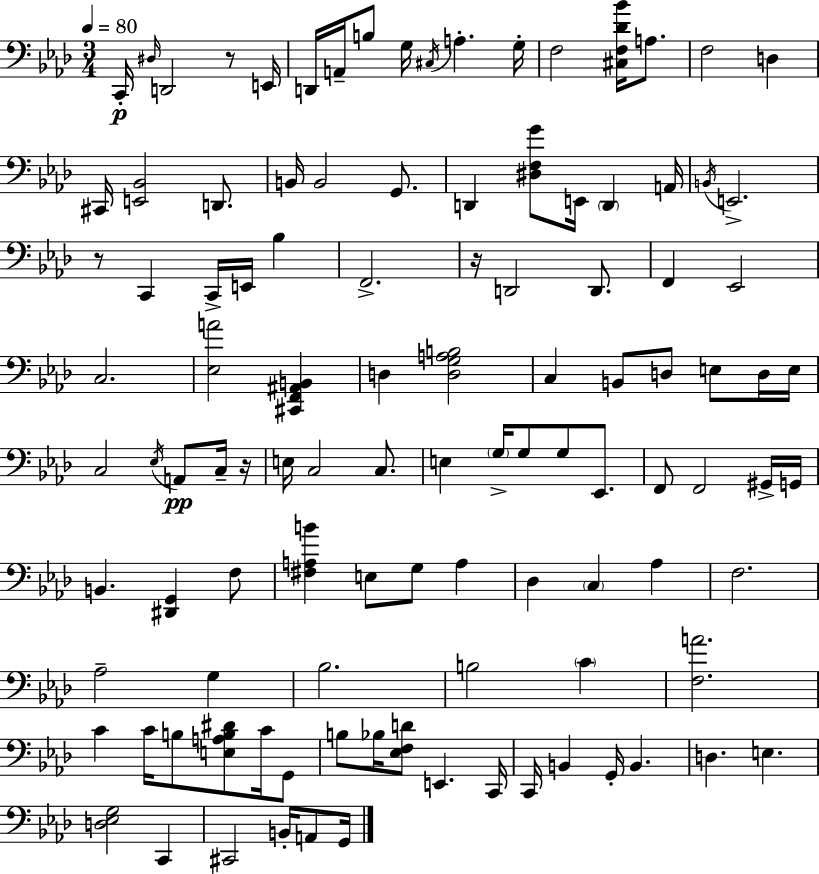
{
  \clef bass
  \numericTimeSignature
  \time 3/4
  \key f \minor
  \tempo 4 = 80
  c,16-.\p \grace { dis16 } d,2 r8 e,16 | d,16 a,16-- b8 g16 \acciaccatura { cis16 } a4.-. g16-. | f2 <cis f des' bes'>16 a8. | f2 d4 | \break cis,16 <e, bes,>2 d,8. | b,16 b,2 g,8. | d,4 <dis f g'>8 e,16 \parenthesize d,4 a,16 | \acciaccatura { b,16 } e,2.-> | \break r8 c,4 c,16-> e,16 bes4 | f,2.-> | r16 d,2 d,8. | f,4 ees,2 | \break c2. | <ees a'>2 <cis, f, ais, b,>4 | d4 <d g a b>2 | c4 b,8 d8 e8 d16 e16 | \break c2 \acciaccatura { ees16 } a,8\pp c16-- r16 | e16 c2 c8. | e4 \parenthesize g16-> g8 g8 ees,8. | f,8 f,2 gis,16-> g,16 | \break b,4. <dis, g,>4 f8 | <fis a b'>4 e8 g8 a4 | des4 \parenthesize c4 aes4 | f2. | \break aes2-- g4 | bes2. | b2 \parenthesize c'4 | <f a'>2. | \break c'4 c'16 b8 <e a b dis'>8 c'16 g,8 | b8 bes16 <ees f d'>8 e,4. c,16 | c,16 b,4 g,16-. b,4. | d4. e4. | \break <d ees g>2 c,4 | cis,2 b,16-. a,8 g,16 | \bar "|."
}